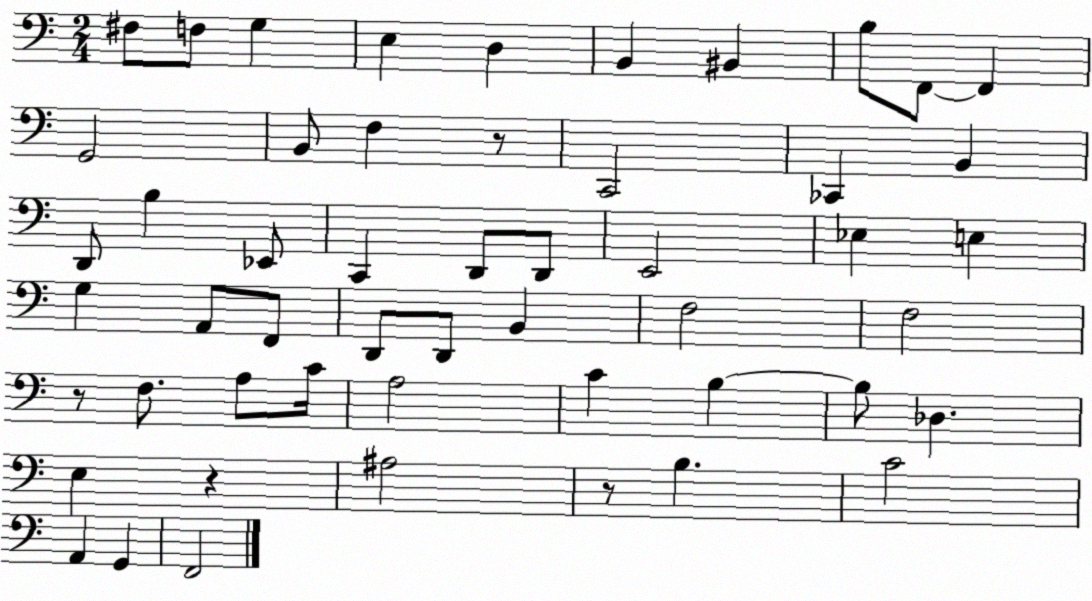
X:1
T:
M:2/4
L:1/8
K:C clef=bass
^F, =F, G,2 | E,2 D,2 | B,,2 ^B,,2 | B, F,,- F,,2 |
G,,4 | B,, F,2 z | C,,4 | _C,,2 B,,2 |
D,, B,2 _E,, | C,,2 D,, D,, | E,,4 | _E,2 =E,2 |
G,2 A,, F,, | D,, D,, B,,2 | F,4 | F,4 |
z F,3/2 A, C/2 | A,4 | C2 B,2- | B, _D,3 |
E,2 z2 | ^A,4 | z B,3 | C4 |
A,,2 G,,2 | F,,4 |]